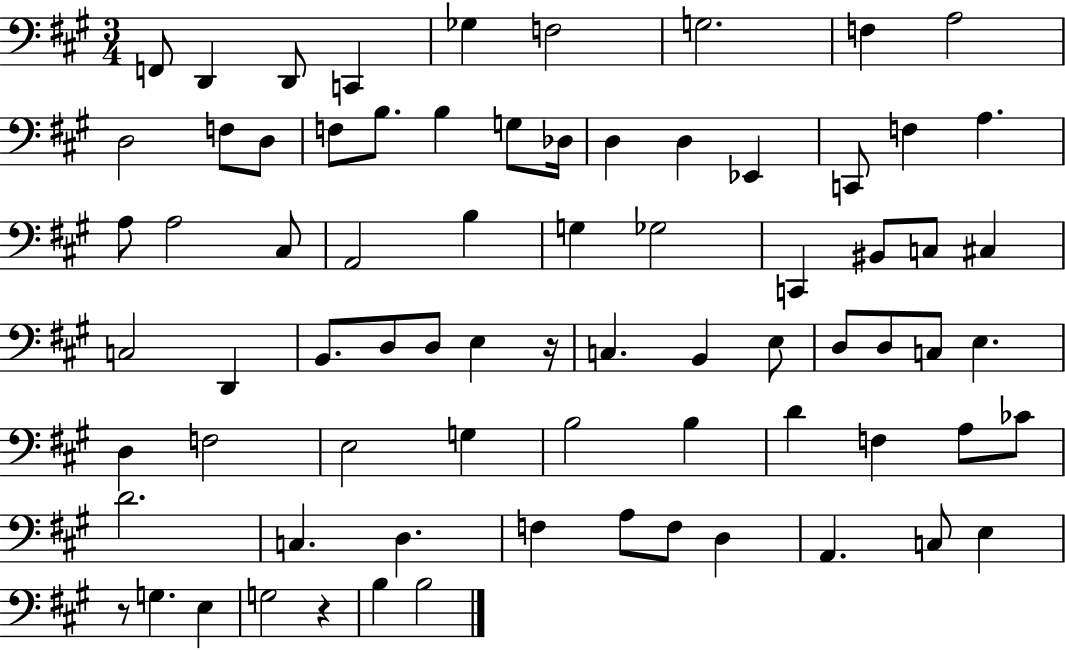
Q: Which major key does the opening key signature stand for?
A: A major